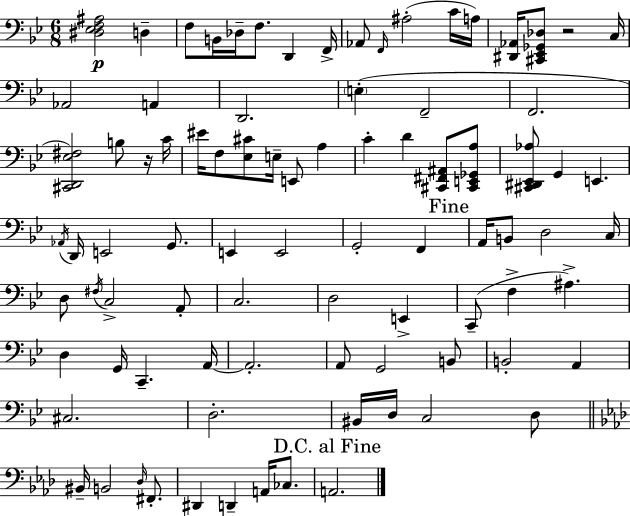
[D#3,Eb3,F3,A#3]/h D3/q F3/e B2/s Db3/s F3/e. D2/q F2/s Ab2/e {F2/s} A#3/h C4/s A3/s [D#2,Ab2]/s [C#2,Eb2,Gb2,Db3]/e R/h C3/s Ab2/h A2/q D2/h. E3/q F2/h F2/h. [C#2,D2,Eb3,F#3]/h B3/e R/s C4/s E#4/s F3/e [Eb3,C#4]/e E3/s E2/e A3/q C4/q D4/q [C#2,F#2,A#2]/e [C#2,E2,Gb2,A3]/e [C#2,D#2,Eb2,Ab3]/e G2/q E2/q. {Ab2/s} D2/s E2/h G2/e. E2/q E2/h G2/h F2/q A2/s B2/e D3/h C3/s D3/e {F#3/s} C3/h A2/e C3/h. D3/h E2/q C2/e F3/q A#3/q. D3/q G2/s C2/q. A2/s A2/h. A2/e G2/h B2/e B2/h A2/q C#3/h. D3/h. B#2/s D3/s C3/h D3/e B#2/s B2/h {Db3/s} F#2/e. D#2/q D2/q A2/s Cb3/e. A2/h.